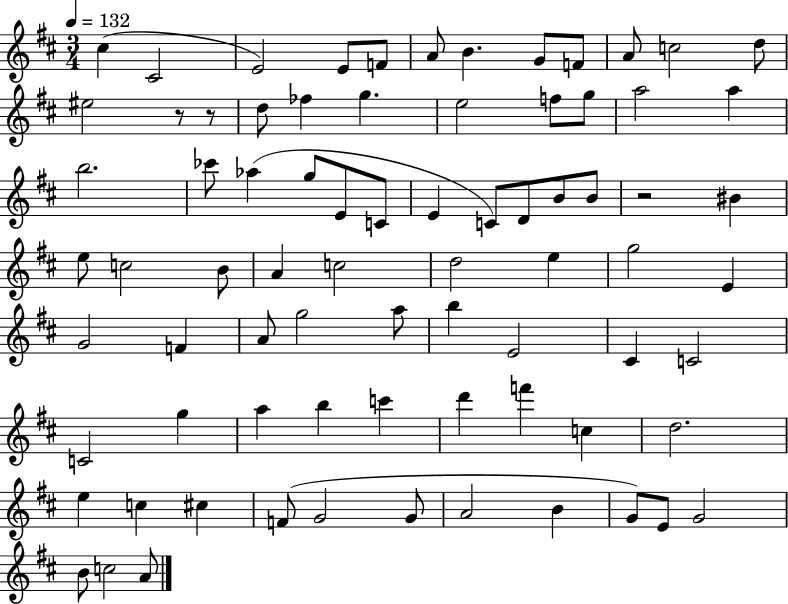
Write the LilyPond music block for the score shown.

{
  \clef treble
  \numericTimeSignature
  \time 3/4
  \key d \major
  \tempo 4 = 132
  cis''4( cis'2 | e'2) e'8 f'8 | a'8 b'4. g'8 f'8 | a'8 c''2 d''8 | \break eis''2 r8 r8 | d''8 fes''4 g''4. | e''2 f''8 g''8 | a''2 a''4 | \break b''2. | ces'''8 aes''4( g''8 e'8 c'8 | e'4 c'8) d'8 b'8 b'8 | r2 bis'4 | \break e''8 c''2 b'8 | a'4 c''2 | d''2 e''4 | g''2 e'4 | \break g'2 f'4 | a'8 g''2 a''8 | b''4 e'2 | cis'4 c'2 | \break c'2 g''4 | a''4 b''4 c'''4 | d'''4 f'''4 c''4 | d''2. | \break e''4 c''4 cis''4 | f'8( g'2 g'8 | a'2 b'4 | g'8) e'8 g'2 | \break b'8 c''2 a'8 | \bar "|."
}